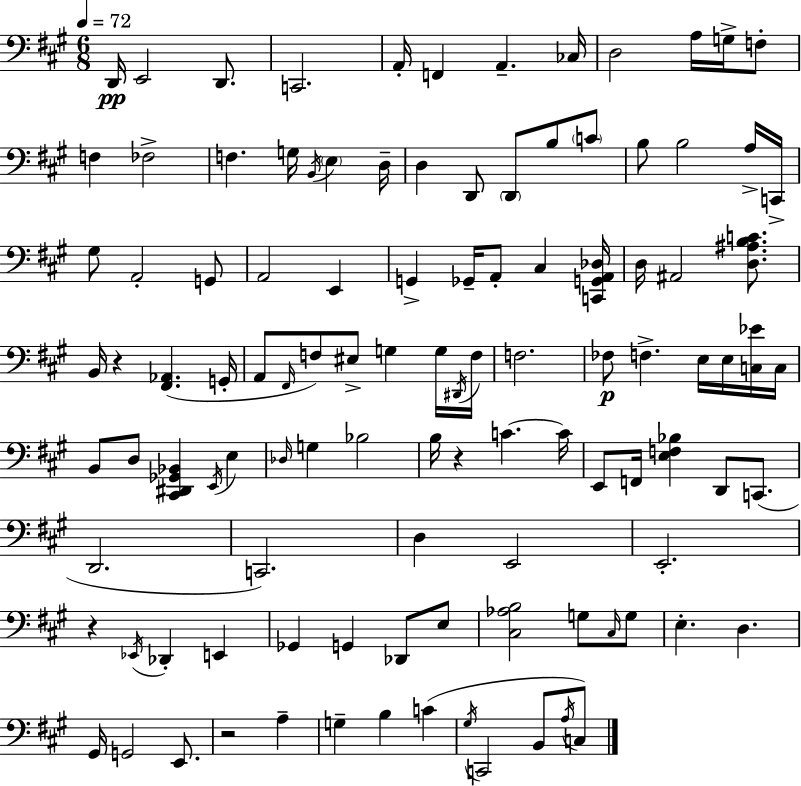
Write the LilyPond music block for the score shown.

{
  \clef bass
  \numericTimeSignature
  \time 6/8
  \key a \major
  \tempo 4 = 72
  d,16\pp e,2 d,8. | c,2. | a,16-. f,4 a,4.-- ces16 | d2 a16 g16-> f8-. | \break f4 fes2-> | f4. g16 \acciaccatura { b,16 } \parenthesize e4 d16-- | d4 d,8 \parenthesize d,8 b8 \parenthesize c'8 | b8 b2 a16-> c,16-> | \break gis8 a,2-. g,8 | a,2 e,4 | g,4-> ges,16-- a,8-. cis4 <c, g, a, des>16 | d16 ais,2 <d ais b c'>8. | \break b,16 r4 <fis, aes,>4.( g,16-. | a,8 \grace { fis,16 } f8) eis8-> g4 g16 \acciaccatura { dis,16 } f16 | f2. | fes8\p f4.-> e16 e16 <c ees'>16 c16 | \break b,8 d8 <cis, dis, ges, bes,>4 \acciaccatura { e,16 } e4 | \grace { des16 } g4 bes2 | b16 r4 c'4.~ c'16 | e,8 f,16 <e f bes>4 d,8 c,8.( | \break d,2. | c,2.) | d4 e,2 | e,2.-. | \break r4 \acciaccatura { ees,16 } des,4-. e,4 | ges,4 g,4 des,8 e8 | <cis aes b>2 g8 \grace { cis16 } g8 | e4.-. d4. | \break gis,16 g,2 e,8. | r2 a4-- | g4-- b4 c'4( | \acciaccatura { gis16 } c,2 b,8 \acciaccatura { a16 }) c8 | \break \bar "|."
}